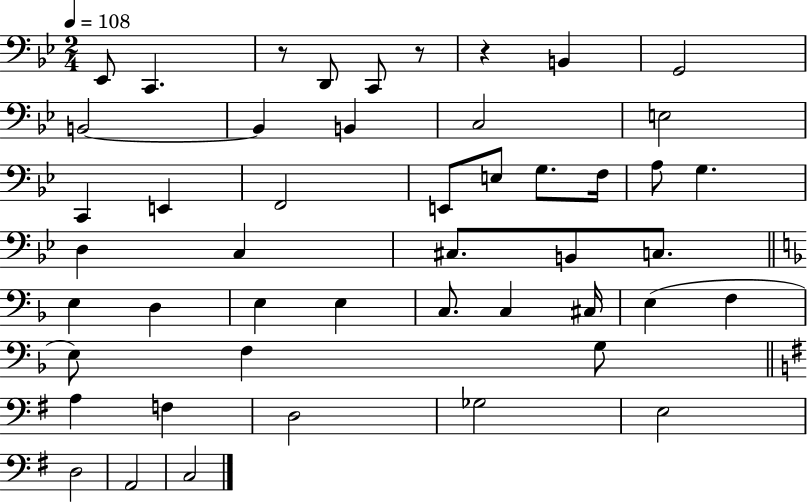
X:1
T:
M:2/4
L:1/8
Q:1/4=108
K:Bb clef=bass
E,, C,,3 | z D,, C,, z | z2 =B,,2 | G,,4 |
=B,,4- | =B,,2 =B,,2 | C,4 | =E,4 |
C,,2 =E,,2 | F,,4 | =E,, =E, G,3/2 F,/2 | A, G,3 |
D,2 C,2 | ^C,3/2 =B,, =C,3/2 ||
K:F clef=bass
E,2 D,2 | E,2 E,2 | C,3/2 C,2 ^C,/2 | (E,2 F,2 |
E,) F,2 G, ||
K:G clef=bass
A,2 =F,2 | D,4 | _G,4 | E,4 |
D,4 | A,,4 | C,4 |]